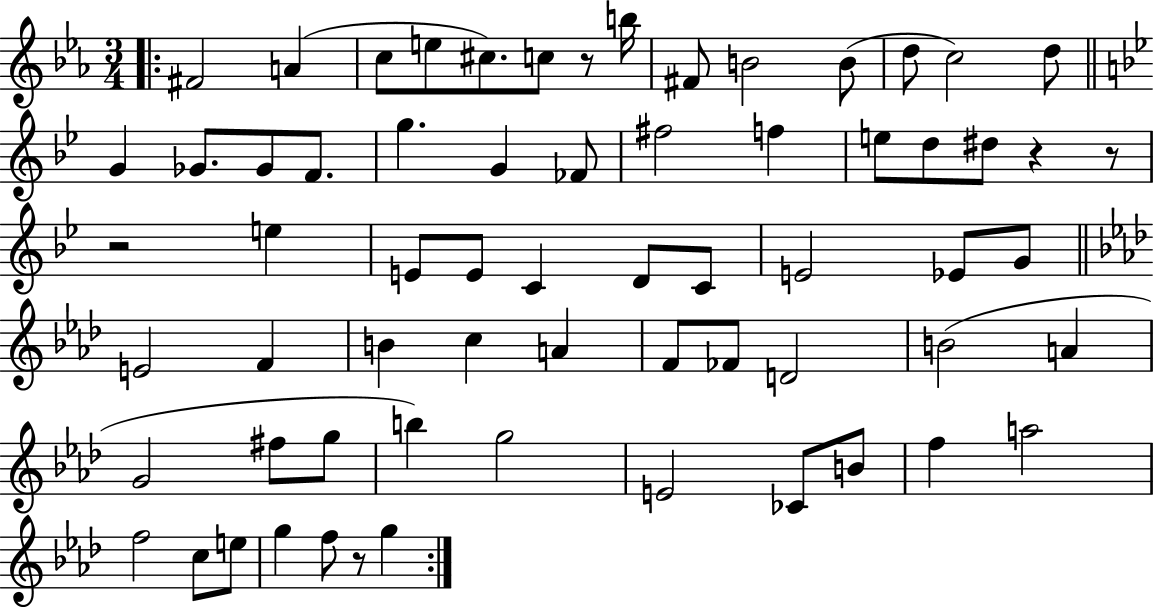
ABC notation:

X:1
T:
M:3/4
L:1/8
K:Eb
|: ^F4 (=A2 | c =e ^c3/2) =c z =b/2 | ^F =B4 (=B | d c4) d ||
K:Bb
G2 _G3/2 _G F3/2 | g3 G2 _F | ^f4 =f2 | =e d ^d z2 z |
z4 =e2 | =E =E C2 D C | =E4 _E G ||
K:Fm
=E4 F2 | =B2 c2 =A2 | F _F =D4 | (=B4 =A2 |
G4 ^f g | =b2) g4 | =E4 _C =B | f2 =a4 |
f4 c =e | g2 f z g2 :|